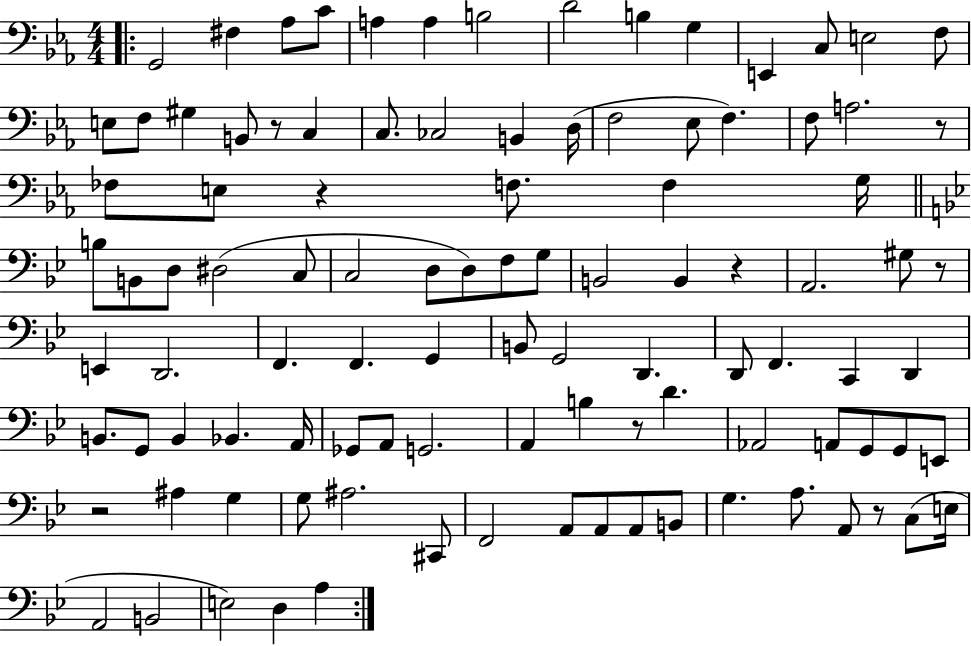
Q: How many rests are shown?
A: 8